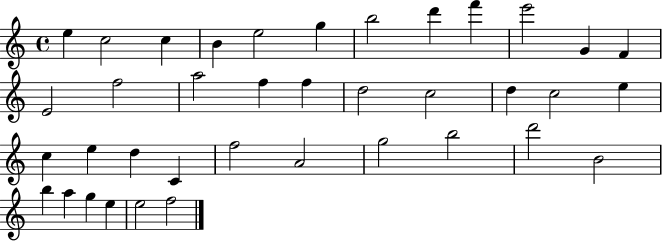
X:1
T:
M:C
L:1/8
K:C
e2 c4 c2 | B2 e4 g2 | b4 d'2 f'2 | e'4 G2 F2 |
E4 f4 | a4 f2 f2 | d4 c4 | d2 c4 e2 |
c2 e2 d2 C2 | f4 A4 | g4 b4 | d'4 B4 |
b2 a2 g2 e2 | e4 f4 |]